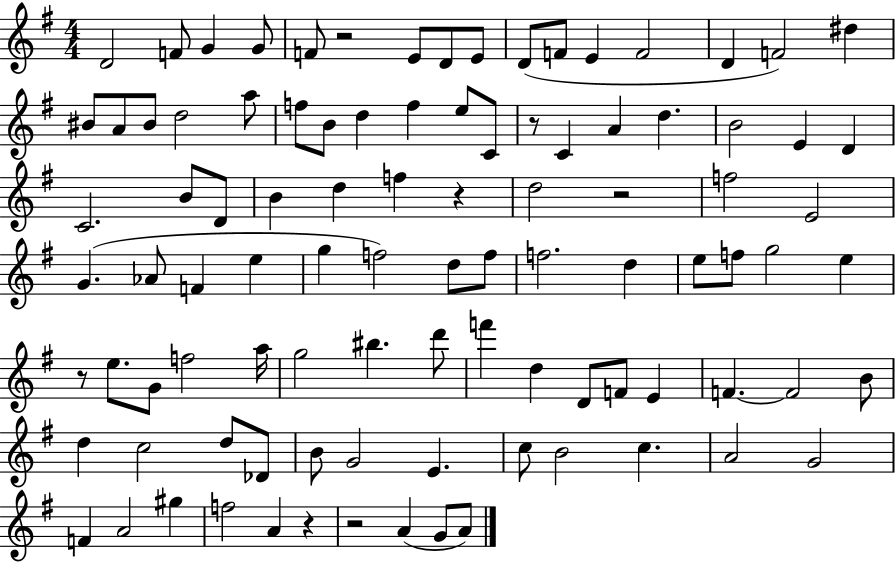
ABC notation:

X:1
T:
M:4/4
L:1/8
K:G
D4 =F G2 G | =F z4 E D E | (D =F E2 =F4 | D2 =F4) ^d2 |
^B A ^B d4 a | =f B d2 =f2 e C | z C2 A2 d3 | B4 E2 D2 |
C6 B D | B2 d2 =f2 z2 | d4 z4 | =f4 E4 |
(G3 _A =F2 e2 | g2 =f4) d =f | =f6 d2 | e =f g4 e2 |
z e3/2 G =f4 a/2 | g4 ^b3 d' | =f'2 d2 D =F E2 | =F3- =F4 B |
d2 c4 d _D | B G4 E3 | c B4 c3 | A4 G4 |
=F2 A4 ^g2 | =f4 A2 z2 | z4 (A2 G A) |]